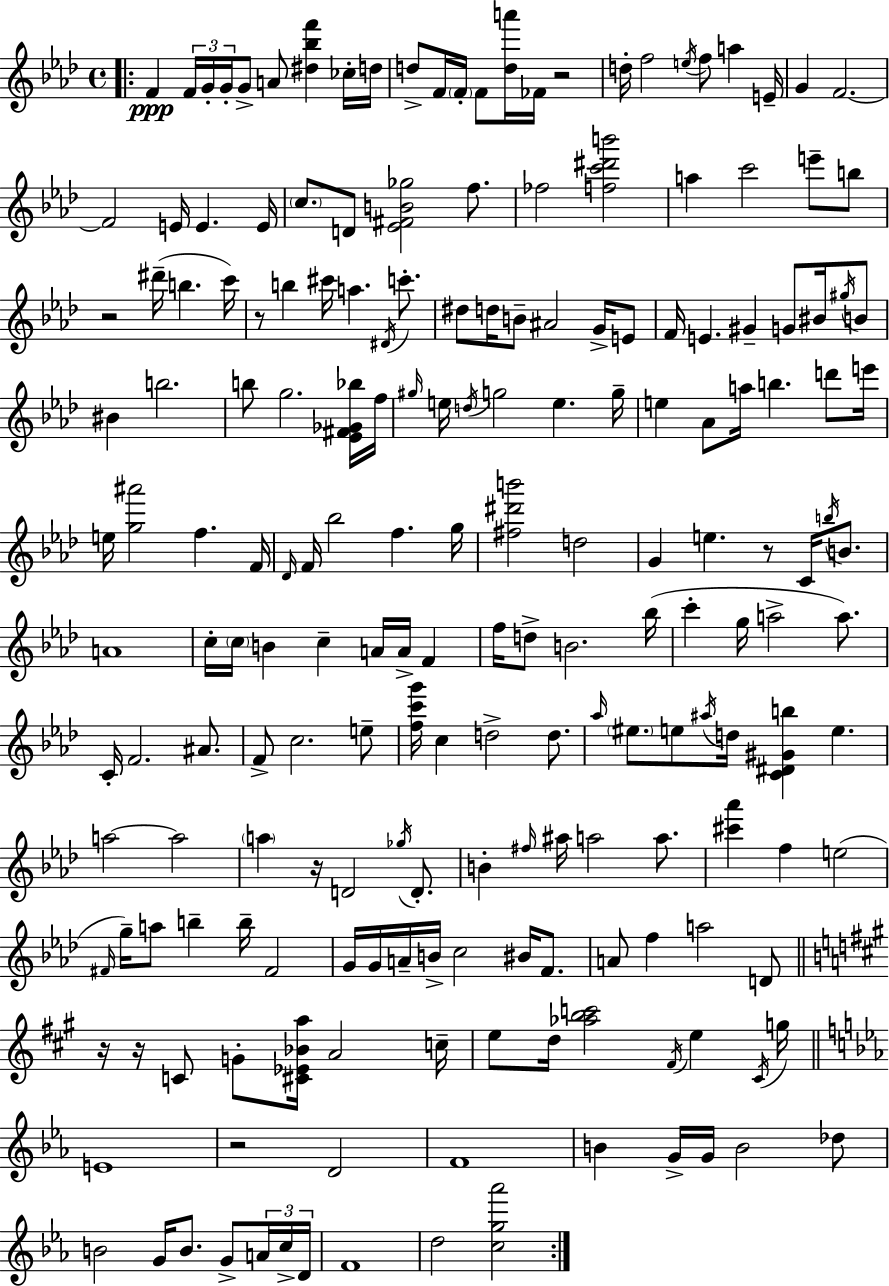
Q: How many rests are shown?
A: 8